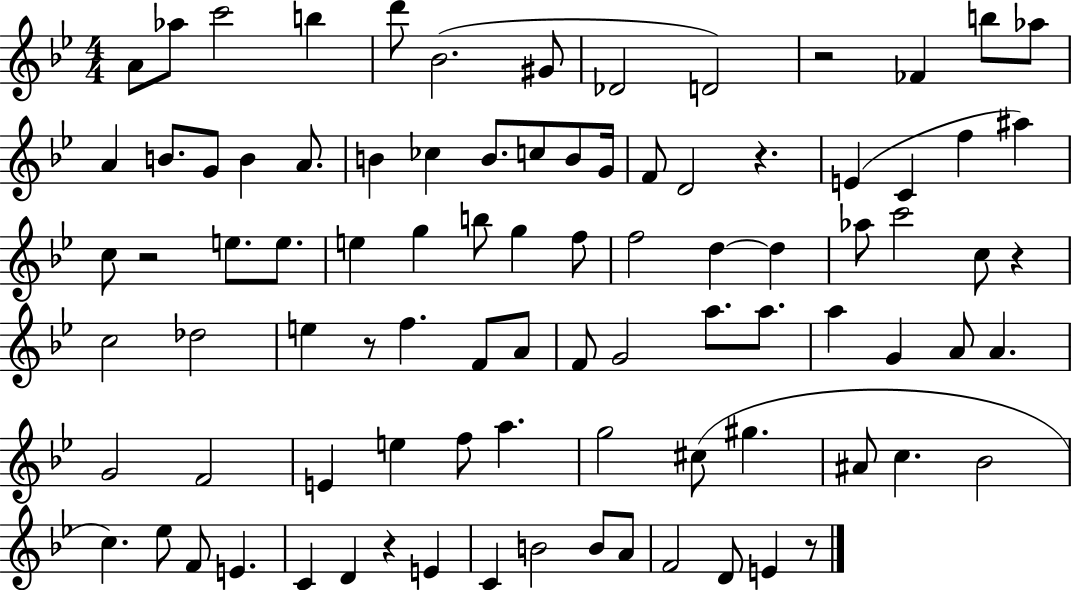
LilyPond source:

{
  \clef treble
  \numericTimeSignature
  \time 4/4
  \key bes \major
  a'8 aes''8 c'''2 b''4 | d'''8 bes'2.( gis'8 | des'2 d'2) | r2 fes'4 b''8 aes''8 | \break a'4 b'8. g'8 b'4 a'8. | b'4 ces''4 b'8. c''8 b'8 g'16 | f'8 d'2 r4. | e'4( c'4 f''4 ais''4) | \break c''8 r2 e''8. e''8. | e''4 g''4 b''8 g''4 f''8 | f''2 d''4~ d''4 | aes''8 c'''2 c''8 r4 | \break c''2 des''2 | e''4 r8 f''4. f'8 a'8 | f'8 g'2 a''8. a''8. | a''4 g'4 a'8 a'4. | \break g'2 f'2 | e'4 e''4 f''8 a''4. | g''2 cis''8( gis''4. | ais'8 c''4. bes'2 | \break c''4.) ees''8 f'8 e'4. | c'4 d'4 r4 e'4 | c'4 b'2 b'8 a'8 | f'2 d'8 e'4 r8 | \break \bar "|."
}